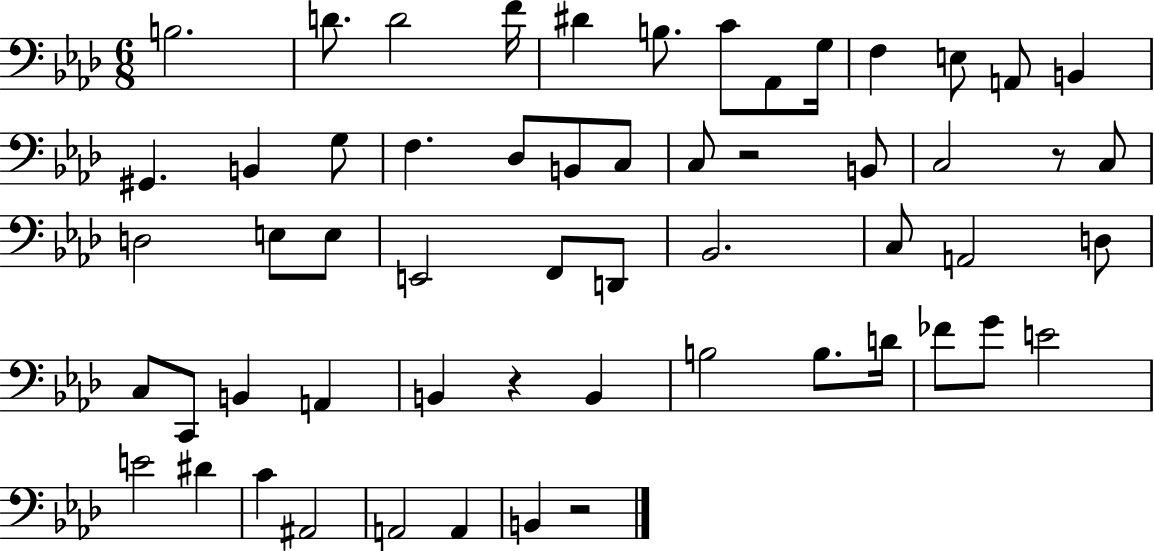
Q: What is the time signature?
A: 6/8